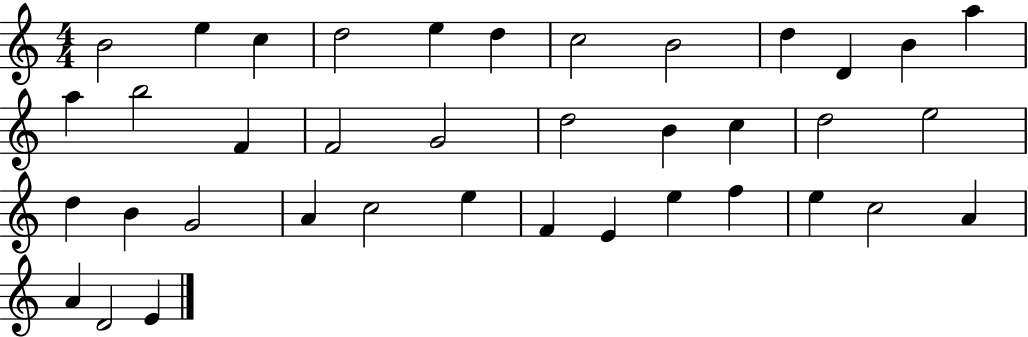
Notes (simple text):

B4/h E5/q C5/q D5/h E5/q D5/q C5/h B4/h D5/q D4/q B4/q A5/q A5/q B5/h F4/q F4/h G4/h D5/h B4/q C5/q D5/h E5/h D5/q B4/q G4/h A4/q C5/h E5/q F4/q E4/q E5/q F5/q E5/q C5/h A4/q A4/q D4/h E4/q